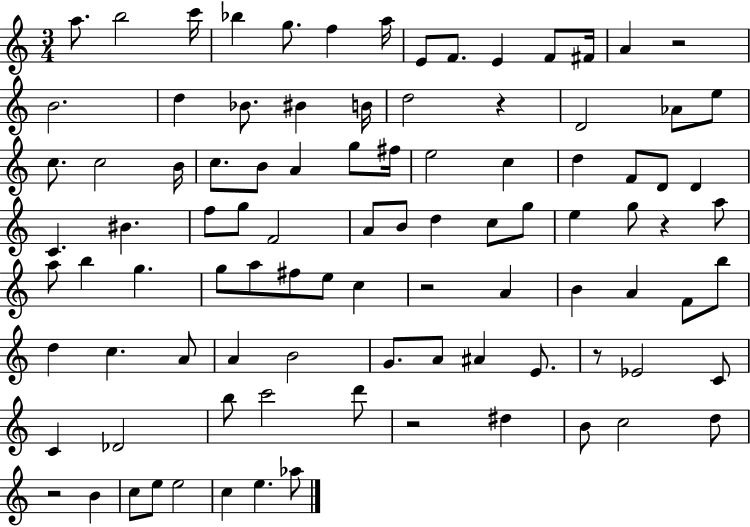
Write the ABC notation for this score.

X:1
T:
M:3/4
L:1/8
K:C
a3/2 b4 c'/2 | _b2 g3/2 f2 a/2 | E F3/2 E2 F ^F/2 | A2 z4 |
B6 | d2 _B3/2 ^B2 =B/2 | d4 z2 | D4 _A e |
c3/2 c4 B/2 | c3/2 B A2 g ^f/2 | e4 c2 | d2 F D D2 |
C3 ^B3 | f g F4 | A B d2 c g | e2 g z2 a |
a b2 g3 | g a ^f e c2 | z4 A2 | B2 A2 F b |
d2 c3 A | A2 B4 | G3/2 A ^A2 E3/2 | z _E4 C |
C2 _D4 | b c'4 d' | z4 ^d2 | B c4 d |
z4 B2 | c e e4 | c2 e3 _a |]